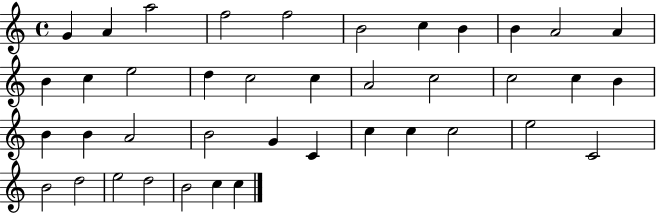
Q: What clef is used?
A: treble